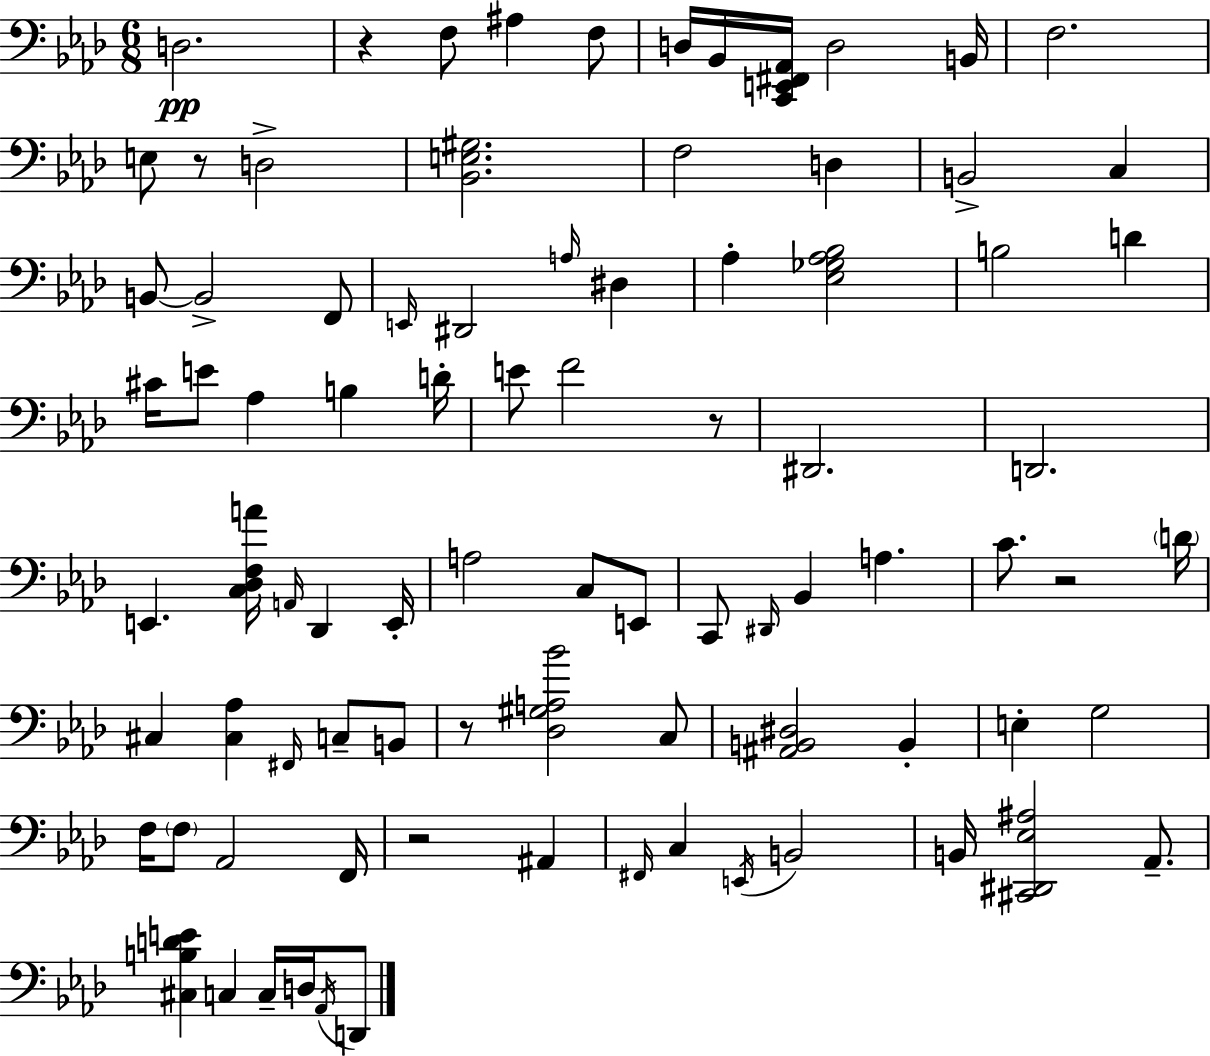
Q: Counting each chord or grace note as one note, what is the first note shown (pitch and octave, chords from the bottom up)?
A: D3